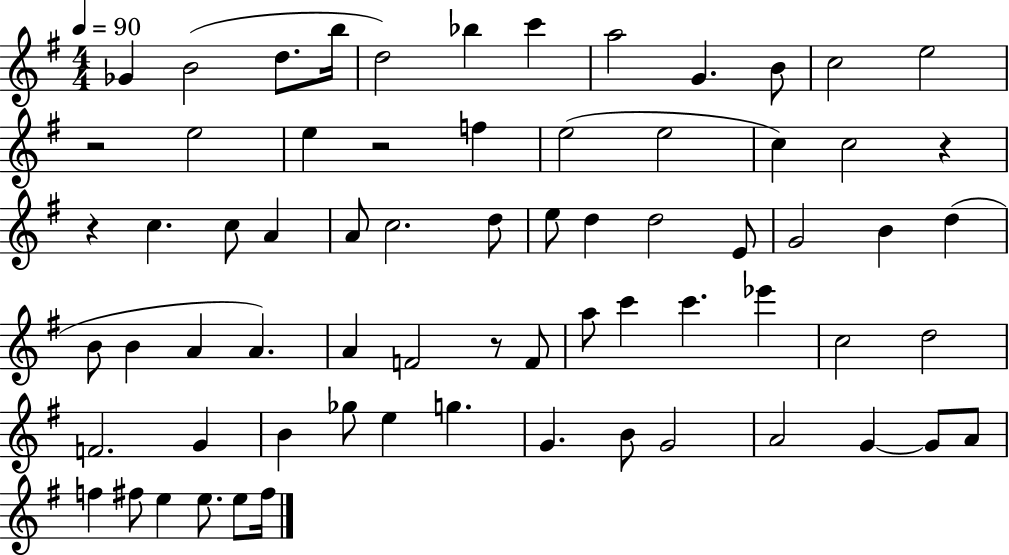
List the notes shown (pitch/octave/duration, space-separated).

Gb4/q B4/h D5/e. B5/s D5/h Bb5/q C6/q A5/h G4/q. B4/e C5/h E5/h R/h E5/h E5/q R/h F5/q E5/h E5/h C5/q C5/h R/q R/q C5/q. C5/e A4/q A4/e C5/h. D5/e E5/e D5/q D5/h E4/e G4/h B4/q D5/q B4/e B4/q A4/q A4/q. A4/q F4/h R/e F4/e A5/e C6/q C6/q. Eb6/q C5/h D5/h F4/h. G4/q B4/q Gb5/e E5/q G5/q. G4/q. B4/e G4/h A4/h G4/q G4/e A4/e F5/q F#5/e E5/q E5/e. E5/e F#5/s